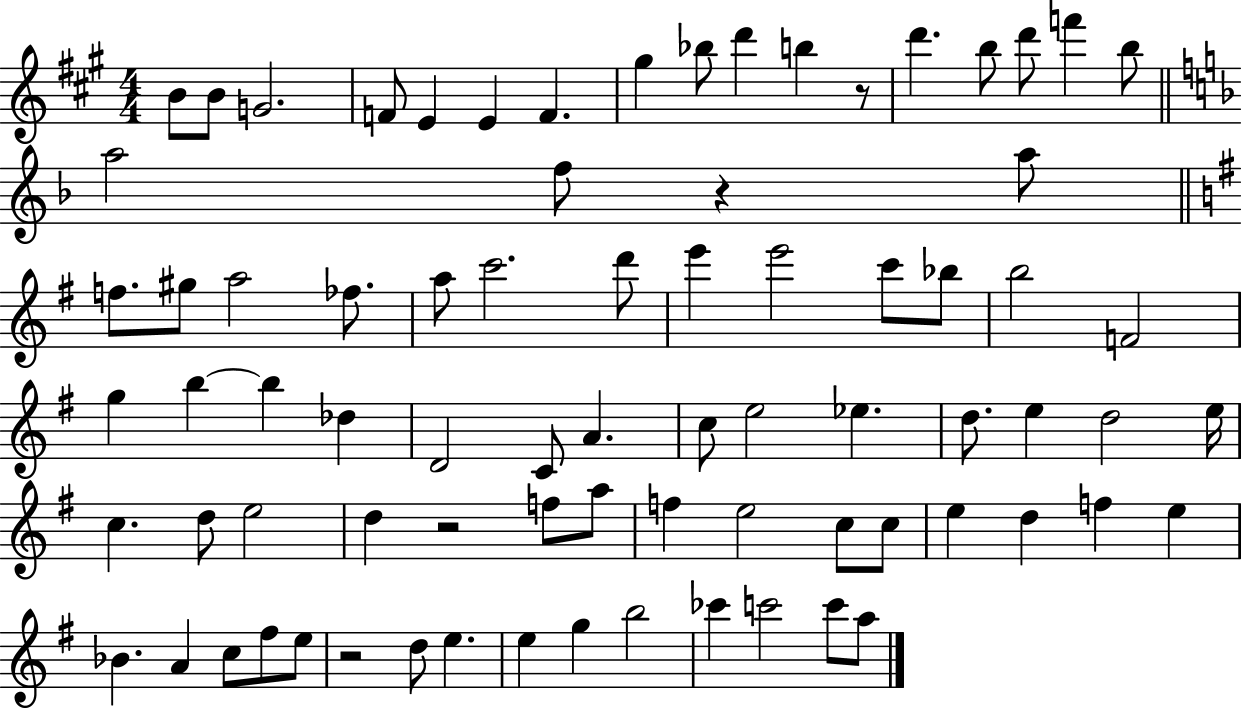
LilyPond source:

{
  \clef treble
  \numericTimeSignature
  \time 4/4
  \key a \major
  b'8 b'8 g'2. | f'8 e'4 e'4 f'4. | gis''4 bes''8 d'''4 b''4 r8 | d'''4. b''8 d'''8 f'''4 b''8 | \break \bar "||" \break \key d \minor a''2 f''8 r4 a''8 | \bar "||" \break \key e \minor f''8. gis''8 a''2 fes''8. | a''8 c'''2. d'''8 | e'''4 e'''2 c'''8 bes''8 | b''2 f'2 | \break g''4 b''4~ b''4 des''4 | d'2 c'8 a'4. | c''8 e''2 ees''4. | d''8. e''4 d''2 e''16 | \break c''4. d''8 e''2 | d''4 r2 f''8 a''8 | f''4 e''2 c''8 c''8 | e''4 d''4 f''4 e''4 | \break bes'4. a'4 c''8 fis''8 e''8 | r2 d''8 e''4. | e''4 g''4 b''2 | ces'''4 c'''2 c'''8 a''8 | \break \bar "|."
}